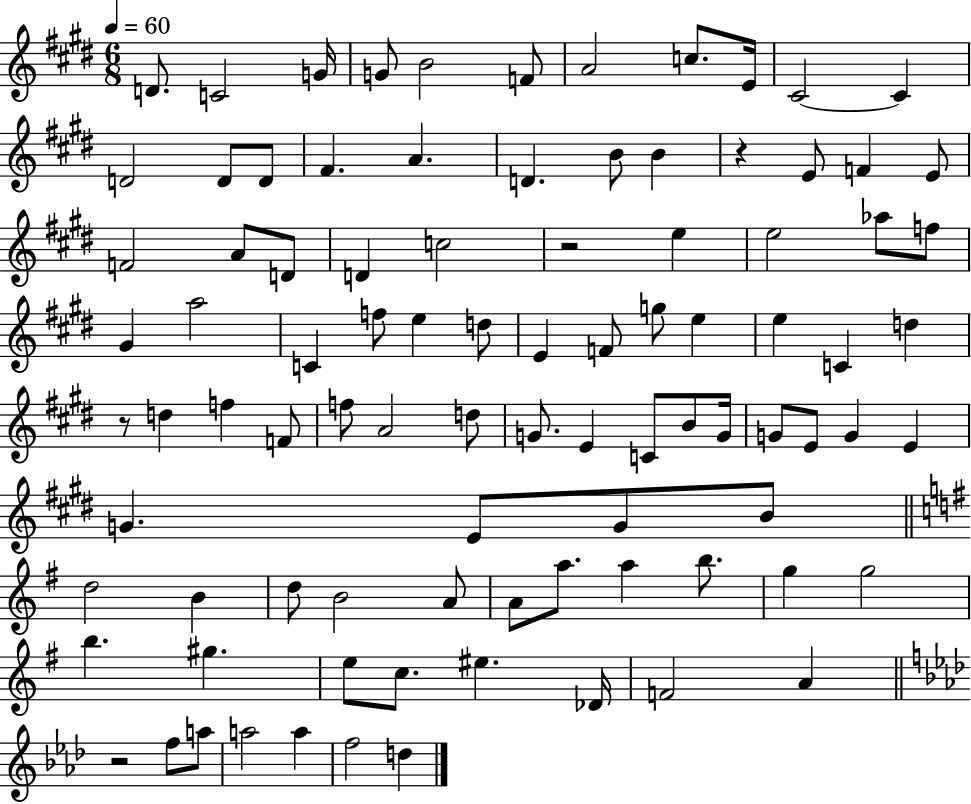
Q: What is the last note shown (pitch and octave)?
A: D5